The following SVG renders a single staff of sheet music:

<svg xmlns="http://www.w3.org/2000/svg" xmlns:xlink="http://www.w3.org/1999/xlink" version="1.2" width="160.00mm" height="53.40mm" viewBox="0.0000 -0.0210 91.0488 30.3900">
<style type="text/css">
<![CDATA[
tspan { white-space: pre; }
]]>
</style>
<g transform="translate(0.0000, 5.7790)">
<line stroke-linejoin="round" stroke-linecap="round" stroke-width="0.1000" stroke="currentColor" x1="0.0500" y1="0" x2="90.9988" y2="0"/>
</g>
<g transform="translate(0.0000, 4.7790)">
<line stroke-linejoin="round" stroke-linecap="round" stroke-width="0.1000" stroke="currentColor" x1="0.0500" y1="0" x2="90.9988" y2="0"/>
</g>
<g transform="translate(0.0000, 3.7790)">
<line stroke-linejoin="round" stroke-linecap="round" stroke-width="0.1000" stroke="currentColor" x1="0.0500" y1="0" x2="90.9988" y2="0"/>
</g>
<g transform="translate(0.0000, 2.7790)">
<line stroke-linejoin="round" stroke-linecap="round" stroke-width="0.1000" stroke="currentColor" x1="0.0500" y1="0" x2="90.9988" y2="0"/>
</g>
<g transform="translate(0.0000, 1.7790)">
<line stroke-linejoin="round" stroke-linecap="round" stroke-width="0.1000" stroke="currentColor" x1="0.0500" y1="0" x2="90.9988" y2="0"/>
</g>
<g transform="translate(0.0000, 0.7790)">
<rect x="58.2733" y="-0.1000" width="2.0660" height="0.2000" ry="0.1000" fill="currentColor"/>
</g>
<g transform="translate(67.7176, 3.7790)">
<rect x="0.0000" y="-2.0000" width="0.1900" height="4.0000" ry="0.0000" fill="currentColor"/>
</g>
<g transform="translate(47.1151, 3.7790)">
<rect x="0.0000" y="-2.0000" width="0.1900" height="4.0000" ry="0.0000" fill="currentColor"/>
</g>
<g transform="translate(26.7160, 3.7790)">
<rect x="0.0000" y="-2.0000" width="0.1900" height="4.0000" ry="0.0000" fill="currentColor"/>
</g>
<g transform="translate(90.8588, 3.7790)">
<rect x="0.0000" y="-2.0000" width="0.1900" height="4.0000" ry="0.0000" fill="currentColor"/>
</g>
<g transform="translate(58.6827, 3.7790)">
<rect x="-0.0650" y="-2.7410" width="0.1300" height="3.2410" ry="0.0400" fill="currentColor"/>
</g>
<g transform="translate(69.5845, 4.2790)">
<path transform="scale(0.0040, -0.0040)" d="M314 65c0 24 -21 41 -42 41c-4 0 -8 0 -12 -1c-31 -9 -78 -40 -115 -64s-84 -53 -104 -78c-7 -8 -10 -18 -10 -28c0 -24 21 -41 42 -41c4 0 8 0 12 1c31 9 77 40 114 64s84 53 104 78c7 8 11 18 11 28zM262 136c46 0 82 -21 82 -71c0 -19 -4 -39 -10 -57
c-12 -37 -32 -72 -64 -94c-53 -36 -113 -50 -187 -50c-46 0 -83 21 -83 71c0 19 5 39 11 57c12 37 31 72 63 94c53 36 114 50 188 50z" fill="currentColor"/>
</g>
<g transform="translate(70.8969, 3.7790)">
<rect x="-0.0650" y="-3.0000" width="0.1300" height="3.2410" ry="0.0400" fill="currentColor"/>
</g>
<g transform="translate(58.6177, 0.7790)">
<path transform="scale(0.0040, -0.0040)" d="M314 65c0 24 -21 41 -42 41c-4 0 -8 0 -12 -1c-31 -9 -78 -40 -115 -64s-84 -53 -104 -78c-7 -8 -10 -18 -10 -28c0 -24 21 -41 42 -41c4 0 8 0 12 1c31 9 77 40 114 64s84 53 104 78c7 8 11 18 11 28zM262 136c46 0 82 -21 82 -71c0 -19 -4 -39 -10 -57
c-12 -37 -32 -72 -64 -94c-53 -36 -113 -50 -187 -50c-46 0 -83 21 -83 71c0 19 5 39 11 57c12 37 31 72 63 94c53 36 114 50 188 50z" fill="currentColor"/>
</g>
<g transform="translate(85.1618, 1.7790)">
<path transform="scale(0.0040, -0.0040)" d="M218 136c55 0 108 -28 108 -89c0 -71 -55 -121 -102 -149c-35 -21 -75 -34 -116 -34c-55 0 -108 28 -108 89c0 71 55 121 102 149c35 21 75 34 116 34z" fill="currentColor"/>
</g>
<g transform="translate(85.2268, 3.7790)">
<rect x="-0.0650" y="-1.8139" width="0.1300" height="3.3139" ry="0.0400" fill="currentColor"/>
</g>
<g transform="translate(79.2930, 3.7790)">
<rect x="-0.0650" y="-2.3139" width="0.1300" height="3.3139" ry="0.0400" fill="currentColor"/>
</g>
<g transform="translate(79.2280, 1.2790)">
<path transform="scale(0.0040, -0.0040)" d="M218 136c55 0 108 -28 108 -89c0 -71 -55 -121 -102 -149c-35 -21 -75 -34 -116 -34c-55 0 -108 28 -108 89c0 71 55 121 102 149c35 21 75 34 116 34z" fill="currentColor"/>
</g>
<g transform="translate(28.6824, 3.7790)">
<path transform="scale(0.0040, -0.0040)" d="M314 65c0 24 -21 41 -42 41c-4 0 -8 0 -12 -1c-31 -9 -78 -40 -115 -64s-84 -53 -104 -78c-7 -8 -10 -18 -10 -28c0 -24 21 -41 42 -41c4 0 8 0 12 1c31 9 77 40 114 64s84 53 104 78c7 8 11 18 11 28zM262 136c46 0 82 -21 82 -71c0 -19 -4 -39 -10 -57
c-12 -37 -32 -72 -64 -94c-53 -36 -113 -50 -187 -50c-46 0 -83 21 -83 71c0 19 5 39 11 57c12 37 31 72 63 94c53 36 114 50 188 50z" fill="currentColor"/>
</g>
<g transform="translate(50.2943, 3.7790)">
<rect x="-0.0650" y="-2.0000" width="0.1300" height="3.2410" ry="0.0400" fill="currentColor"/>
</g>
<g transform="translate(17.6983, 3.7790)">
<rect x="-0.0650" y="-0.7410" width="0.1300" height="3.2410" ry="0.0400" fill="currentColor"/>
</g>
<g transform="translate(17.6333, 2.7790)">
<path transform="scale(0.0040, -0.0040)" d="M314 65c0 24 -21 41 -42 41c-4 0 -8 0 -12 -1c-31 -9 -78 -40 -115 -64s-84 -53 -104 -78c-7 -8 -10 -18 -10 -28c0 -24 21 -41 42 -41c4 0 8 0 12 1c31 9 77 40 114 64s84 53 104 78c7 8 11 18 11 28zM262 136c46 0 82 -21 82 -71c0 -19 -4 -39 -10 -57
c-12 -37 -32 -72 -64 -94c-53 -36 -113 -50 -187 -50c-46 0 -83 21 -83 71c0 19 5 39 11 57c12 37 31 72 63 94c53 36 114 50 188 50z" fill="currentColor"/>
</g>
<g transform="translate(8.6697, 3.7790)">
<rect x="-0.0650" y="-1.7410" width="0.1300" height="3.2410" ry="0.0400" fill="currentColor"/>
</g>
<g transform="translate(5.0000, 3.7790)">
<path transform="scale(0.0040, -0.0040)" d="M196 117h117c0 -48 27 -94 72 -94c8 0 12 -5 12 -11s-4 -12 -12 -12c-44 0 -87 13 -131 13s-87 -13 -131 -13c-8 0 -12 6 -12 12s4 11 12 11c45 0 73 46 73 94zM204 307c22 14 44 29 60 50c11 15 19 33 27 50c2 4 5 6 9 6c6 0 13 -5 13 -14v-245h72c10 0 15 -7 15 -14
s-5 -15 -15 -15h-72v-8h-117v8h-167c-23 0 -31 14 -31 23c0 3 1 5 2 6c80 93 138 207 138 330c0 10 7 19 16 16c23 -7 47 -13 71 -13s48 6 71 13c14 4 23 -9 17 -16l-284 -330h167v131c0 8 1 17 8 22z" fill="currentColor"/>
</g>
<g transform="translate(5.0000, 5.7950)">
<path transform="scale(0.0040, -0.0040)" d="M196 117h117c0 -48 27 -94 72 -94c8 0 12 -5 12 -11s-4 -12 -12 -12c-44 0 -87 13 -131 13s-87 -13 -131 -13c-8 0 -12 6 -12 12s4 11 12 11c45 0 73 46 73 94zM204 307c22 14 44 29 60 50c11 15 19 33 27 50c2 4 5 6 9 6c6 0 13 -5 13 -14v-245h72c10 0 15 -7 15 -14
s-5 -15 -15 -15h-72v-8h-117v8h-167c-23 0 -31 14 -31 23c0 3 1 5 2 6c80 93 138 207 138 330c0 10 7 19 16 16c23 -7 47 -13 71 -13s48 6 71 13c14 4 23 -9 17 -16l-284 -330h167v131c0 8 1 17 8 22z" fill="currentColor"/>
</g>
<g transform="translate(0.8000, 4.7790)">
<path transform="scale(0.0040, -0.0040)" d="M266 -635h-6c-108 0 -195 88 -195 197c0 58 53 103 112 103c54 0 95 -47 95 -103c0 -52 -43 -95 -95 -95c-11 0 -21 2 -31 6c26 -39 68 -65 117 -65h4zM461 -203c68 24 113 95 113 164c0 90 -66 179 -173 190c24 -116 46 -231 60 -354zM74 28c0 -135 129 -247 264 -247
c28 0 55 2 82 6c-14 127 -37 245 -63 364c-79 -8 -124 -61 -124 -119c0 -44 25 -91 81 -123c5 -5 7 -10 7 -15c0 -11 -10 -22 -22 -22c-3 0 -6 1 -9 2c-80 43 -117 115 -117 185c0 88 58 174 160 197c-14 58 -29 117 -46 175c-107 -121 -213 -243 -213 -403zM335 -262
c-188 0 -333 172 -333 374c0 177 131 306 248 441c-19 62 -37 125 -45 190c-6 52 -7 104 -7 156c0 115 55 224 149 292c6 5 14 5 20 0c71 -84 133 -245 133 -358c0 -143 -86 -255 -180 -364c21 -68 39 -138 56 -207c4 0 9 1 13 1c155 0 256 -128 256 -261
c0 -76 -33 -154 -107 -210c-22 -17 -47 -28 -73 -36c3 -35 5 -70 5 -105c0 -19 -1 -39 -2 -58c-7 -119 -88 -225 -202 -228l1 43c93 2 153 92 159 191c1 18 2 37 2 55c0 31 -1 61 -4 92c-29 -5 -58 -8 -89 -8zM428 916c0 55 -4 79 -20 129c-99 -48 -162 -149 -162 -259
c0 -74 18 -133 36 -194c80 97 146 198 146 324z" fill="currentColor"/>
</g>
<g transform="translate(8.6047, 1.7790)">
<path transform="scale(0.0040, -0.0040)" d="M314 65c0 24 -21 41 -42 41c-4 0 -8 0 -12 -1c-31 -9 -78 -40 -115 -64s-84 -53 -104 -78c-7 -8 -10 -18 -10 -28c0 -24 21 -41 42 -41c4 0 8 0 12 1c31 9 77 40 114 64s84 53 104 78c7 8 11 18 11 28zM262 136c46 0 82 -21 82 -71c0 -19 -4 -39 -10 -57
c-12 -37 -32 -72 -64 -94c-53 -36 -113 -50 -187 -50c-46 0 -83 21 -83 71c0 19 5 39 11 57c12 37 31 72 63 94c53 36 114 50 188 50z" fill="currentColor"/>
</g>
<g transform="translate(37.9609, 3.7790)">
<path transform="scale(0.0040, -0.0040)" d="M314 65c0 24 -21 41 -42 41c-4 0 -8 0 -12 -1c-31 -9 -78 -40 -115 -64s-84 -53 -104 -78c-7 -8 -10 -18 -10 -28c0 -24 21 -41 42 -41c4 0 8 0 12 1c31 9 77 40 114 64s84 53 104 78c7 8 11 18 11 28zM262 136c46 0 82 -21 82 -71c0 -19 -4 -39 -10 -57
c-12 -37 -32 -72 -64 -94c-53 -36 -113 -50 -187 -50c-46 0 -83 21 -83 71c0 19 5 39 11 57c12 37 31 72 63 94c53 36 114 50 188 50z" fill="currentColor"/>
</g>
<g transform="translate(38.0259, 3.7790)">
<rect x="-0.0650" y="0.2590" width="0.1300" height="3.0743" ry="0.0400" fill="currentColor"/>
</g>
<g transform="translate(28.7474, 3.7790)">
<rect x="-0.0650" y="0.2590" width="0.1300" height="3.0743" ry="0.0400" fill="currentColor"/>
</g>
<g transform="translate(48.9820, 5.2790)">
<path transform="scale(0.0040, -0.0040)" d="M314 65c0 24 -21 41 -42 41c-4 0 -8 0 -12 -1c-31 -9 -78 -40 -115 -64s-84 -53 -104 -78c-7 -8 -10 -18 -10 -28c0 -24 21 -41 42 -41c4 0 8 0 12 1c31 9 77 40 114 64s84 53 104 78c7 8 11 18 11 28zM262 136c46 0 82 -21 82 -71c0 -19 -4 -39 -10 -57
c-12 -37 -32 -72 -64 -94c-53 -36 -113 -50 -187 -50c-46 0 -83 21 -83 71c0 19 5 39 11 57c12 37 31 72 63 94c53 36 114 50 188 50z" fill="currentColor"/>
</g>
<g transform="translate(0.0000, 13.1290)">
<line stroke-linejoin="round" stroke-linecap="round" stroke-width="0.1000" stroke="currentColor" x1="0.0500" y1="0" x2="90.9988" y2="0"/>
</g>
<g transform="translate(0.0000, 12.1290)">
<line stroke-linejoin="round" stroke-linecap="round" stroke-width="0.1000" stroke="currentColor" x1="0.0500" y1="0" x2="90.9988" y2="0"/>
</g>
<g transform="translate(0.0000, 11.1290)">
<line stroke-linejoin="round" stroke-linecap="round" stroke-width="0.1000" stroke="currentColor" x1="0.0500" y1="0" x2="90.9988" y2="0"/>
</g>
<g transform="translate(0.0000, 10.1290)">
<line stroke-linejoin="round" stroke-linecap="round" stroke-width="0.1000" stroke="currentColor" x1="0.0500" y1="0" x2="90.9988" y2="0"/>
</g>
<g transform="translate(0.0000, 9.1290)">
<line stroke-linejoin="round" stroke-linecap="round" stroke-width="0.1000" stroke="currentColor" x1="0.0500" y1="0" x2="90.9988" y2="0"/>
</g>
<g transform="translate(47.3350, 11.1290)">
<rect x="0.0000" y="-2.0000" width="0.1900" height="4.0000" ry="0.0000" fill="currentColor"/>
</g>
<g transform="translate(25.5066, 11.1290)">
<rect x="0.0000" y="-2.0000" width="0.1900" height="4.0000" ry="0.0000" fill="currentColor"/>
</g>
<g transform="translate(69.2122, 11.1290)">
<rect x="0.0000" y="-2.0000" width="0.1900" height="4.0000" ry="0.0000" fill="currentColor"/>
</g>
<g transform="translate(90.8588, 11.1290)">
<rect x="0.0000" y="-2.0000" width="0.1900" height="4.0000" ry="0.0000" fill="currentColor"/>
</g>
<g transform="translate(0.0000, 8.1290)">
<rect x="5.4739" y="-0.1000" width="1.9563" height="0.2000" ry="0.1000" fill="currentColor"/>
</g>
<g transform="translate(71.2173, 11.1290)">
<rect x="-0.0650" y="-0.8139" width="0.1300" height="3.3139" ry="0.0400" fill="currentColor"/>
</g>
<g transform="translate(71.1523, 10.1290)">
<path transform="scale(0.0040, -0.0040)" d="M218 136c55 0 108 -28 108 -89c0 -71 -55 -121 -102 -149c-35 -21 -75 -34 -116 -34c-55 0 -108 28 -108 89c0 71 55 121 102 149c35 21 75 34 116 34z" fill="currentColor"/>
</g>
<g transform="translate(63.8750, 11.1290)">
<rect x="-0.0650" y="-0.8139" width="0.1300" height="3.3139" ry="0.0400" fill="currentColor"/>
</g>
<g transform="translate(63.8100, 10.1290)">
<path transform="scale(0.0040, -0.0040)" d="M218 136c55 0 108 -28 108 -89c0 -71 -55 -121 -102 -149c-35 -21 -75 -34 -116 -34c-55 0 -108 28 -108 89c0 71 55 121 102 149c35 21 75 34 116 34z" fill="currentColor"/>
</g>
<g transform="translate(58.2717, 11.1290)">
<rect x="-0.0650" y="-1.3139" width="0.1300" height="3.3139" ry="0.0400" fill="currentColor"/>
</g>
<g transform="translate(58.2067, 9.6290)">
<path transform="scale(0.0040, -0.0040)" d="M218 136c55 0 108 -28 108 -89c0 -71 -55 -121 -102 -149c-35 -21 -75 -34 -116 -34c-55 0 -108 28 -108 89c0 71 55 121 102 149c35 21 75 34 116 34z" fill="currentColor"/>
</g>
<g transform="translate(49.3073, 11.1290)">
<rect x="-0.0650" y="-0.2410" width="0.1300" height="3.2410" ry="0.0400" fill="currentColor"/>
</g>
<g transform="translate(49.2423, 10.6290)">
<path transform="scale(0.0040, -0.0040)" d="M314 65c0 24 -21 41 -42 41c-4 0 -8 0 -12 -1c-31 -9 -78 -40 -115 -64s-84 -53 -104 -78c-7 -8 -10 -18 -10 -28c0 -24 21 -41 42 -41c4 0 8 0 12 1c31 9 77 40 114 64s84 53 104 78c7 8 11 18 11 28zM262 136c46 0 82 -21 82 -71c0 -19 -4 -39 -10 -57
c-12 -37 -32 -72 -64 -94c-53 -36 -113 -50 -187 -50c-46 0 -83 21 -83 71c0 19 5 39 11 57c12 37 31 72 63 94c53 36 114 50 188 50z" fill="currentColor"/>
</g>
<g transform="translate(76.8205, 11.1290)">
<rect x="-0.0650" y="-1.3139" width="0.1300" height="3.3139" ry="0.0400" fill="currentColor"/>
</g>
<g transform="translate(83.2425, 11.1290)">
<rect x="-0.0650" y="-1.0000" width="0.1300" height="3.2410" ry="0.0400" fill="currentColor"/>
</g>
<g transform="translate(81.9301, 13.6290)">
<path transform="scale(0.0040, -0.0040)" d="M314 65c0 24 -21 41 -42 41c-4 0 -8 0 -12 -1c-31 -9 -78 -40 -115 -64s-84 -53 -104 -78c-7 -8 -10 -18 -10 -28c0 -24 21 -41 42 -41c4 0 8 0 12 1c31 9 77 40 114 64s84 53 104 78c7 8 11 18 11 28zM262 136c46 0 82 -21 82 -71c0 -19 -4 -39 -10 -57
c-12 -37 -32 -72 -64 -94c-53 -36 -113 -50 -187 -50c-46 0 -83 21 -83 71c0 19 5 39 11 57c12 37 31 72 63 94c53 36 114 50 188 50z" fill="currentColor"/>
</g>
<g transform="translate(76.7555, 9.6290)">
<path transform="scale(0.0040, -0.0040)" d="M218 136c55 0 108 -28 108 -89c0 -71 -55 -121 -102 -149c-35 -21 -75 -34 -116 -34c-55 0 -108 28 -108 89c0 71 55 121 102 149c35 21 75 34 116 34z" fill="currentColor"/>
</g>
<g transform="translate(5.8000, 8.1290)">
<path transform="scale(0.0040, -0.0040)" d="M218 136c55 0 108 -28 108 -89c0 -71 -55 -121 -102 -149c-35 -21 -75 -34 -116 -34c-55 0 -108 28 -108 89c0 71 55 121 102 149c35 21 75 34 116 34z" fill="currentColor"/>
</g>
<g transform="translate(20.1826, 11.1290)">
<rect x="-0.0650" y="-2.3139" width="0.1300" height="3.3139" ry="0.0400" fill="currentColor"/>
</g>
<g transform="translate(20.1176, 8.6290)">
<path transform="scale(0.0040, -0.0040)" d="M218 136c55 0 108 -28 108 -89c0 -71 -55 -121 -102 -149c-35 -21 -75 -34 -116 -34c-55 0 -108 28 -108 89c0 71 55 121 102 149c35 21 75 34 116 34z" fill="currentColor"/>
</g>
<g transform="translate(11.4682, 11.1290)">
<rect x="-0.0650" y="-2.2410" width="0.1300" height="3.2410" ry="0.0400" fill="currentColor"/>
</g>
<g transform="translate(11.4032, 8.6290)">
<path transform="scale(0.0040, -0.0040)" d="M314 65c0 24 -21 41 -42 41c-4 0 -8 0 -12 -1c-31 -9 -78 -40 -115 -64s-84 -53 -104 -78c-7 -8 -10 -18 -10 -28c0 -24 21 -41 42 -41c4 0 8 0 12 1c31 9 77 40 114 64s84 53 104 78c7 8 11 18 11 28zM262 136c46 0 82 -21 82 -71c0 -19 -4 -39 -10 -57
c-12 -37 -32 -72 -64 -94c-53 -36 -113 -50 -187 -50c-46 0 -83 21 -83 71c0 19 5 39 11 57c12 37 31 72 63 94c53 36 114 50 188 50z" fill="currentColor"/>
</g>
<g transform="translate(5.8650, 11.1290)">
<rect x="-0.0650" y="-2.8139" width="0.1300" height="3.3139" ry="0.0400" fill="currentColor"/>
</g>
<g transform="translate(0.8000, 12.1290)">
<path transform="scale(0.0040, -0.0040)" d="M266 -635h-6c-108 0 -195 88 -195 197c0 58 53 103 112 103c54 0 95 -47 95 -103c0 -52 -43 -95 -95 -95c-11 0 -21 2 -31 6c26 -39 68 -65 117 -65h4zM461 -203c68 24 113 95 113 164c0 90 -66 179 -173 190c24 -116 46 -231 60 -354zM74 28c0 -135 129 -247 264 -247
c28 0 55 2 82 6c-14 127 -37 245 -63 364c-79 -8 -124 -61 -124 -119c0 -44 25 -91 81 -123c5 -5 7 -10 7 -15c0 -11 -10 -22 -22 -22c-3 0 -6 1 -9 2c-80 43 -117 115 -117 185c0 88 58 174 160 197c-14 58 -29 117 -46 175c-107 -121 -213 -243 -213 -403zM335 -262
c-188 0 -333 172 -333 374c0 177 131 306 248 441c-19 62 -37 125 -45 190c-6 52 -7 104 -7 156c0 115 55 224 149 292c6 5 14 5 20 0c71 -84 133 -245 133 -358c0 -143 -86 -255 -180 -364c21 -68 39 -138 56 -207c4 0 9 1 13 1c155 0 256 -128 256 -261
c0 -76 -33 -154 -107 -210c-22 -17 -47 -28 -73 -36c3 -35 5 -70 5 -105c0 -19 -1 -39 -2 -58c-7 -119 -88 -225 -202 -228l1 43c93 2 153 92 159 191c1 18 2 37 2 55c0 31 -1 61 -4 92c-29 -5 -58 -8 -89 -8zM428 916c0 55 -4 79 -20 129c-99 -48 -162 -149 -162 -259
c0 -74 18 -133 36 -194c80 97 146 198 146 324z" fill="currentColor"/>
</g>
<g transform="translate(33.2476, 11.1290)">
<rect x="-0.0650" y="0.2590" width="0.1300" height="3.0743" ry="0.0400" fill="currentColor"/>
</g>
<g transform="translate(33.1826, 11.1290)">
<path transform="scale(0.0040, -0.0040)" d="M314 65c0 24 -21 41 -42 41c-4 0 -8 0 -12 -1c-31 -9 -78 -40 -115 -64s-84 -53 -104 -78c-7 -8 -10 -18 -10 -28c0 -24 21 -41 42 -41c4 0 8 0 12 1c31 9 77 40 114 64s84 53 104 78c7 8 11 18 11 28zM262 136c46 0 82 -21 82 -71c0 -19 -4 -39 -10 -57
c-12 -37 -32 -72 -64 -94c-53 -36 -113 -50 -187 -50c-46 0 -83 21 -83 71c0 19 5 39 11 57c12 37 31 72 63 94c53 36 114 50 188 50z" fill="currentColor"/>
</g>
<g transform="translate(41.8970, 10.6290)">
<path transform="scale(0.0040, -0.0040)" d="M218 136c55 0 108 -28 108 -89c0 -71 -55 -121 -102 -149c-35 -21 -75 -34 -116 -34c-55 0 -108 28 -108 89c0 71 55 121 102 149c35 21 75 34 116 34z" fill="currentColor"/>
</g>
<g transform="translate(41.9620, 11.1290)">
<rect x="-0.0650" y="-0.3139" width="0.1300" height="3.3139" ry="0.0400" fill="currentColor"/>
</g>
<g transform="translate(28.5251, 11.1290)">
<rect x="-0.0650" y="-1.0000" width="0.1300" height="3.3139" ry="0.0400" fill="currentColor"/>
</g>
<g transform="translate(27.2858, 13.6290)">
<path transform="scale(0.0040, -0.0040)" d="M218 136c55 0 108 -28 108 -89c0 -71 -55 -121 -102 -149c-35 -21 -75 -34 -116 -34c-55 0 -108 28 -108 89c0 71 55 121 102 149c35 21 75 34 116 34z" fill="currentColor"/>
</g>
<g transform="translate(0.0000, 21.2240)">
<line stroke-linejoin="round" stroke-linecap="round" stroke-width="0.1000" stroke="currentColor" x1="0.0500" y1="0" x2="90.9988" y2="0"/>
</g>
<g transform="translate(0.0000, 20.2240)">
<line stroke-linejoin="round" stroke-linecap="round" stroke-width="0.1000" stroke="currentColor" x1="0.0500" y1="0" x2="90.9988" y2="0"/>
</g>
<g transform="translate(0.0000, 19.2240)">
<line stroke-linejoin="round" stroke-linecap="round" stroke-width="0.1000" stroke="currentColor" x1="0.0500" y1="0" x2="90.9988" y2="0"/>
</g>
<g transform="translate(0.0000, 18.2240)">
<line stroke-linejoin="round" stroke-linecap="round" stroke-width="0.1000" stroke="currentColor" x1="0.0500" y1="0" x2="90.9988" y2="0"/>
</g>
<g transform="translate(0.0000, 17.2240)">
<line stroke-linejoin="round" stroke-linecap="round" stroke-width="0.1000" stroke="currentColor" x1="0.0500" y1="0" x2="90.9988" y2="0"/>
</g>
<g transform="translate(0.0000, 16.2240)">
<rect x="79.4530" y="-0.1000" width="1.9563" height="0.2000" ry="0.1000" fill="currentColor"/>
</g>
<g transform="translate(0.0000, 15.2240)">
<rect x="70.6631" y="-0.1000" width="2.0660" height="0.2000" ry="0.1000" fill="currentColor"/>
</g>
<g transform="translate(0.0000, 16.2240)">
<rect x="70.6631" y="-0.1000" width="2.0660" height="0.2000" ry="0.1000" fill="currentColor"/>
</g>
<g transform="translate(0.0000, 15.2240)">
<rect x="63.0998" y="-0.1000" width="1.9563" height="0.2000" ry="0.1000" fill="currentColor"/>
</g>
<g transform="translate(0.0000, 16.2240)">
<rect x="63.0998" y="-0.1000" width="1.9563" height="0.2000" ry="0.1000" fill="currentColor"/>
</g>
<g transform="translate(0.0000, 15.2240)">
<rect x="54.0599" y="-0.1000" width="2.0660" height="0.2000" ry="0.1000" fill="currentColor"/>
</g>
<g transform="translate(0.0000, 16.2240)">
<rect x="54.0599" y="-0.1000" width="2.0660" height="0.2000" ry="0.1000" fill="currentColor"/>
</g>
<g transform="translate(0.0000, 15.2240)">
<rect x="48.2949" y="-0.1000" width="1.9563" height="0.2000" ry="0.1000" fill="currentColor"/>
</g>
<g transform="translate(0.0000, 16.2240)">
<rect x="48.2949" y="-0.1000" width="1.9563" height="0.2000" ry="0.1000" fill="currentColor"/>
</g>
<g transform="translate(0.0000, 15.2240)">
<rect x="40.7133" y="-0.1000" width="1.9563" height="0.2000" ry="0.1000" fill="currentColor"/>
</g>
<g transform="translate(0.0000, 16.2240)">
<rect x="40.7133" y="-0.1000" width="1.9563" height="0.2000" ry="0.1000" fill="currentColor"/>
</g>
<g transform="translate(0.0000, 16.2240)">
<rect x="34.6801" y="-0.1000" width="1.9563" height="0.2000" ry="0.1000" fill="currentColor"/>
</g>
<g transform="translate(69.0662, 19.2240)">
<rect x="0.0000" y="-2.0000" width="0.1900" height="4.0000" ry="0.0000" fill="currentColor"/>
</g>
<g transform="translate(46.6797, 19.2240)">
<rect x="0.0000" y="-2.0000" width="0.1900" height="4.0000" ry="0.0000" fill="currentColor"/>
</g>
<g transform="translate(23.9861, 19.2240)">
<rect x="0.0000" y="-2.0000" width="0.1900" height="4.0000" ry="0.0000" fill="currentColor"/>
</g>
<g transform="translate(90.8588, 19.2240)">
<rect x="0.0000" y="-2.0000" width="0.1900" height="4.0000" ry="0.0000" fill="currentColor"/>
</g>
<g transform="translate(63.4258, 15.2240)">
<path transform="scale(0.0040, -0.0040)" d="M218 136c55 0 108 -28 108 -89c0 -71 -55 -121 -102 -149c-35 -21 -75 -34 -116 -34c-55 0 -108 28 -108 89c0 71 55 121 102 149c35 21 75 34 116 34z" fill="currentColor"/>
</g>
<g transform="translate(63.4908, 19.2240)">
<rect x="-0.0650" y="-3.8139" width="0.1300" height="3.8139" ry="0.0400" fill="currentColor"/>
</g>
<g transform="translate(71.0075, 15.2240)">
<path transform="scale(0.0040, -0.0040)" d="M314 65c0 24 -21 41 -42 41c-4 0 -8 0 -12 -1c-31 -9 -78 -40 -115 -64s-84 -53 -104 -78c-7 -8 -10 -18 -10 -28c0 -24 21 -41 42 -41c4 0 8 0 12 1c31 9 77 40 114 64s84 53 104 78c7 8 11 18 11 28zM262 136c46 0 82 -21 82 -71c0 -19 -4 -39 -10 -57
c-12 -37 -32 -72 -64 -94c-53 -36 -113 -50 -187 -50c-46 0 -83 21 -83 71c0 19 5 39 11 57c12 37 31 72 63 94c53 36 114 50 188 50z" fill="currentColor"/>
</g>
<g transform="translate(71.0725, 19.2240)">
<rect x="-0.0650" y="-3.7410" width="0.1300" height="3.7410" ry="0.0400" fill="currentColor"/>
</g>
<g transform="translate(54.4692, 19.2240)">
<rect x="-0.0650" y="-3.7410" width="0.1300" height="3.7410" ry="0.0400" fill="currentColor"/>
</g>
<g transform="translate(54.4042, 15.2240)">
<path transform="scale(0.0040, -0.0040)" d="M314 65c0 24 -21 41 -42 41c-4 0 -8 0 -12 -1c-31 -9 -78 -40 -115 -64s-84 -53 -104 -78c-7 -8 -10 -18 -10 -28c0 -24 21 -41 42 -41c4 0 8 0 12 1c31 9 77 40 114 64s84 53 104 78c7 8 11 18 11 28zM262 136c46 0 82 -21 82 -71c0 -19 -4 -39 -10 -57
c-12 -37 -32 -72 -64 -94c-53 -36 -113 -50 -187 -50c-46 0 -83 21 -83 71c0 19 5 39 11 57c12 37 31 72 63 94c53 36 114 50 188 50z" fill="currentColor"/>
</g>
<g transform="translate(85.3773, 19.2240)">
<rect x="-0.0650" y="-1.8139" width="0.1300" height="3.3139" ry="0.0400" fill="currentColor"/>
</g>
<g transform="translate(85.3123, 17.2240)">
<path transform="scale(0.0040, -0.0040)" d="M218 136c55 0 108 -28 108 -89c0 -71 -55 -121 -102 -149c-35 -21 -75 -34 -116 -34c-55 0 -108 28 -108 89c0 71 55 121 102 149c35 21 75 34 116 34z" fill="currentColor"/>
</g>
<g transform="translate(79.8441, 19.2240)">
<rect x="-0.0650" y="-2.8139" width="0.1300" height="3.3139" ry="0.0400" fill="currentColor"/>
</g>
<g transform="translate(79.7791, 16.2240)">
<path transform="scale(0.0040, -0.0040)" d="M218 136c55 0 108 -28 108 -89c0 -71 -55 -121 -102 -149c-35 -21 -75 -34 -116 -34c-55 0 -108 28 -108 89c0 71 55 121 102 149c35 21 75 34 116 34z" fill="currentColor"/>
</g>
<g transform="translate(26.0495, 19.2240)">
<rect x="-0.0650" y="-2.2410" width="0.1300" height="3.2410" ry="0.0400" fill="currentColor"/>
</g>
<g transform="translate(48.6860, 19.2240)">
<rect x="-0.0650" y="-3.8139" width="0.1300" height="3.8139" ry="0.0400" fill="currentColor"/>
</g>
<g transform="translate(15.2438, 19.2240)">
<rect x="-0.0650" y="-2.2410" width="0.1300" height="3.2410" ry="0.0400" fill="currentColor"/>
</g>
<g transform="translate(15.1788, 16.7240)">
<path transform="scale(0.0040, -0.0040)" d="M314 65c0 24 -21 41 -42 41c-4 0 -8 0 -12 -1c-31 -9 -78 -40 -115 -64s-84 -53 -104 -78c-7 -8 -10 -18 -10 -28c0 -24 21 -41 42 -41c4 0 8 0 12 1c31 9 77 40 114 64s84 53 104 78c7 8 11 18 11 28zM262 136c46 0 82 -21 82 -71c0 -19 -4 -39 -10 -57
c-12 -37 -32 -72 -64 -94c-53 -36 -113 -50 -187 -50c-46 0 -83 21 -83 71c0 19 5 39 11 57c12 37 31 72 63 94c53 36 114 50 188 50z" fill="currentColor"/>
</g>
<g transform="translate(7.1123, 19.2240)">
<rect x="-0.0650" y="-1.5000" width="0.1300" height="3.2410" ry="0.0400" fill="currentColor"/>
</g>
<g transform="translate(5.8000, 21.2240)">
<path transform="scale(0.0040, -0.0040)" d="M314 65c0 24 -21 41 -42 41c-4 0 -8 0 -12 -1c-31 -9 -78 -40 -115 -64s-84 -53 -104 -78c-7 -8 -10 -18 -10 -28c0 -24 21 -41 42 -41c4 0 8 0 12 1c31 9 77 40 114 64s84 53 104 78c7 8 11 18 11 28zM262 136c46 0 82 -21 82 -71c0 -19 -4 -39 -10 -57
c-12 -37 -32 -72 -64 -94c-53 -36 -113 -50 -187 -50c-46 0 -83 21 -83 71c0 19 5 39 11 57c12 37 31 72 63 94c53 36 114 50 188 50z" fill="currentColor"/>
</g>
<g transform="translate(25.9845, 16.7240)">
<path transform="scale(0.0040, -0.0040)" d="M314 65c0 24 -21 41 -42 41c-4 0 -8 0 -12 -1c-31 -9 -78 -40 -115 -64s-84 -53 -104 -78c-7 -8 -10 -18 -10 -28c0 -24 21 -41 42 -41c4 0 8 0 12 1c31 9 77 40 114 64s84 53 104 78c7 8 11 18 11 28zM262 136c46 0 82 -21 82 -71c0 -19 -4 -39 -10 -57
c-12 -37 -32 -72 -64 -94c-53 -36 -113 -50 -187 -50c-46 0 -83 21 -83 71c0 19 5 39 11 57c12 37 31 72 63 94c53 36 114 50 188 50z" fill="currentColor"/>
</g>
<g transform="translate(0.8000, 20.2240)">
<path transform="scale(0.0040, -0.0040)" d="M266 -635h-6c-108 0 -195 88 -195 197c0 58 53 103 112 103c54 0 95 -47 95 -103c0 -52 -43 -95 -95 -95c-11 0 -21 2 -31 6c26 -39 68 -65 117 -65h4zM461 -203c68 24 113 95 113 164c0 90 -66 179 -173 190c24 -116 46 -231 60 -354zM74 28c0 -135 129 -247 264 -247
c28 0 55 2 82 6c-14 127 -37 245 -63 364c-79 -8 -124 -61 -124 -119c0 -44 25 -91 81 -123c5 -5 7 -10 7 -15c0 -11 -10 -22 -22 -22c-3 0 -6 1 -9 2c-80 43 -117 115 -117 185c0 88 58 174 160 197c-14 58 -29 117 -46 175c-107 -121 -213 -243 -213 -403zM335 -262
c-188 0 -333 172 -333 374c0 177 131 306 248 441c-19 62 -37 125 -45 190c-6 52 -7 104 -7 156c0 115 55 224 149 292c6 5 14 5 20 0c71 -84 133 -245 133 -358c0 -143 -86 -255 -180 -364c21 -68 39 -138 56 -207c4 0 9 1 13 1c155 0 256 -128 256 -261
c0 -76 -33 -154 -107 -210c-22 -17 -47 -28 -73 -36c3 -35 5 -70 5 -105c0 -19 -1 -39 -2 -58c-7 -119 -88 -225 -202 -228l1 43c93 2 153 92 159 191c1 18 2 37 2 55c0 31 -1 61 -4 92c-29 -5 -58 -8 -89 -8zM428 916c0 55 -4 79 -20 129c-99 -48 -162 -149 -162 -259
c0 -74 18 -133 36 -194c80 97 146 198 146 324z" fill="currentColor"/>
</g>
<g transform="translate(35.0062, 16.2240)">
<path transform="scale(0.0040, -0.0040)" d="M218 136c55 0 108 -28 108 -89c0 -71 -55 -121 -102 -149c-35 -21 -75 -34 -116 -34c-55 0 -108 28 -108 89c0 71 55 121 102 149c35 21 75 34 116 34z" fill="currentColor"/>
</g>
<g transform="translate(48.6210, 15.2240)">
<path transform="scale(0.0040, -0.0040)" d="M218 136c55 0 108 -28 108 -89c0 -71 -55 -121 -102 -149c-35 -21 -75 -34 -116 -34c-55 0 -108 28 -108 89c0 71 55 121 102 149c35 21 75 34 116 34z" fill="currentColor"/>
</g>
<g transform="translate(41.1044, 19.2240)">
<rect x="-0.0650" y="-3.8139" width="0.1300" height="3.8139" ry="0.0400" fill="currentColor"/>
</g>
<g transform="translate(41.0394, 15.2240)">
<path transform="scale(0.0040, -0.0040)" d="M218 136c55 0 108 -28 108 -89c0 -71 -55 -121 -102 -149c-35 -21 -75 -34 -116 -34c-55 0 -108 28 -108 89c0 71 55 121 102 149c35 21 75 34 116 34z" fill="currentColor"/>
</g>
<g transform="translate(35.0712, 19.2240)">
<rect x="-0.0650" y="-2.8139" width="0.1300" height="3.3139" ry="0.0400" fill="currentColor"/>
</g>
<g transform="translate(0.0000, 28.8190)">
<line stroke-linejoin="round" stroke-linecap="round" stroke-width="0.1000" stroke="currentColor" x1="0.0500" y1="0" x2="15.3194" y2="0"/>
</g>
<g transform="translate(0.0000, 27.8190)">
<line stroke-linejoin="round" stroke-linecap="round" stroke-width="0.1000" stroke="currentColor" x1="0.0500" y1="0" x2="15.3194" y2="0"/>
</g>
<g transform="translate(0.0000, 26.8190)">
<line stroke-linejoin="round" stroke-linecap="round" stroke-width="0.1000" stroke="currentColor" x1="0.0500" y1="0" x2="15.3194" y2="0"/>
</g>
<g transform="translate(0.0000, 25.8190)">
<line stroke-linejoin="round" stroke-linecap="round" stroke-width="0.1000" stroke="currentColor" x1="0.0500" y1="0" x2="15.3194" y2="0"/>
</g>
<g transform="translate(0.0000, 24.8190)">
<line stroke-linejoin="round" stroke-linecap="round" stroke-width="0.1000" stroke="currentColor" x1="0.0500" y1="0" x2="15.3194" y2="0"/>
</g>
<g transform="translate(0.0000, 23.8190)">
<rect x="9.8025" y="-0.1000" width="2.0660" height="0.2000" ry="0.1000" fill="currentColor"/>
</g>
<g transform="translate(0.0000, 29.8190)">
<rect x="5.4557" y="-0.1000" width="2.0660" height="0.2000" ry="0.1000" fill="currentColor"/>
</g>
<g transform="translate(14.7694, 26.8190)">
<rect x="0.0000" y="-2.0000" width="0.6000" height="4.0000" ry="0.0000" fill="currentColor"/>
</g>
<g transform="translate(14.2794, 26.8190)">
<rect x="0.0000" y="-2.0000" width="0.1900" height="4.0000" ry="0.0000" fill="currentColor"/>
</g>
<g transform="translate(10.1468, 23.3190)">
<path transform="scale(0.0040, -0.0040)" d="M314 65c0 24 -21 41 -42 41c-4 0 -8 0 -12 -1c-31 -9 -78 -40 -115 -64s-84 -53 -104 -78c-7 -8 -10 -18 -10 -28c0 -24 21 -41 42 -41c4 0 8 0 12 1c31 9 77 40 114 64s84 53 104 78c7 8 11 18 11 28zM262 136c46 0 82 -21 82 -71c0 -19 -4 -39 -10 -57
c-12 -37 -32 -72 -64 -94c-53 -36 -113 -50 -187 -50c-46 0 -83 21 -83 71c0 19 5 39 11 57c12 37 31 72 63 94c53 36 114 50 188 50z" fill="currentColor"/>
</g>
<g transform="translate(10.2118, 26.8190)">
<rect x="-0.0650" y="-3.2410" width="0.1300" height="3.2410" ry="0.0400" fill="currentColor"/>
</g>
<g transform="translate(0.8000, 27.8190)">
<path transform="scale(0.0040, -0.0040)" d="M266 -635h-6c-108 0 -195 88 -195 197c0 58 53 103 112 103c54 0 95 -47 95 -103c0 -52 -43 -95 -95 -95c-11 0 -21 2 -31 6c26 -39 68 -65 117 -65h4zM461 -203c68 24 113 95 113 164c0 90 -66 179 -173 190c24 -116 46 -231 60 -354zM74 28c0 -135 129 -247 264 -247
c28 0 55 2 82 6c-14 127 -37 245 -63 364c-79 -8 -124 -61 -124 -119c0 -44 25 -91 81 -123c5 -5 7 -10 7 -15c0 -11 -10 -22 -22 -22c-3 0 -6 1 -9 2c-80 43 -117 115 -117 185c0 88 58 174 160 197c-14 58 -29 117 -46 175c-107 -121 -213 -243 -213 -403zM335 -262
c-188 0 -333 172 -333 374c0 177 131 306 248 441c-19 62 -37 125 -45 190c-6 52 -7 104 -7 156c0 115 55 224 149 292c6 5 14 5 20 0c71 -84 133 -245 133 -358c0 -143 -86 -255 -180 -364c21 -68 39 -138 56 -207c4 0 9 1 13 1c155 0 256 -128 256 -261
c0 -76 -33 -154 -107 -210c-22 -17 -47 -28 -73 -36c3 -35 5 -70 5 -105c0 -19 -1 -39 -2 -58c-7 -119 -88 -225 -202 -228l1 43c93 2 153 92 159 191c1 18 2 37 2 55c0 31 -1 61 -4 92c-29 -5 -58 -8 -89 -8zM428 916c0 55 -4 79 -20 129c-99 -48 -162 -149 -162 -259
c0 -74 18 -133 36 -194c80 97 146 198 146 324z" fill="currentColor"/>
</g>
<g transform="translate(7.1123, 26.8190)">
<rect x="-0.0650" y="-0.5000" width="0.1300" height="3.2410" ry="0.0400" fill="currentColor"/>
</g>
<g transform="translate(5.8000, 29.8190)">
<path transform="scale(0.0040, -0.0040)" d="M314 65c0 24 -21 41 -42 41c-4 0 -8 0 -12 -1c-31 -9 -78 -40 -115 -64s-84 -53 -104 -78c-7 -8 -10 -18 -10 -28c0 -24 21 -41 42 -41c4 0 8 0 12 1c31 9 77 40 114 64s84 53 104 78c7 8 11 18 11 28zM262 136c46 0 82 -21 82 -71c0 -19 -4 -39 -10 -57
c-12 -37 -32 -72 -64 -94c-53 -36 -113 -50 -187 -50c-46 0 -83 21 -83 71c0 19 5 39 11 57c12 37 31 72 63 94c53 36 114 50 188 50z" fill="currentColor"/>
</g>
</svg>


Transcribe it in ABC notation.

X:1
T:
M:4/4
L:1/8
K:C
f4 d4 | B4 B4 | F4 a4 | A4 g2 f2 |
a2 g4 g2 | D2 B4 c2 | c4 e2 d2 | d2 e2 D4 |
E4 g4 | g4 a2 c'2 | c'2 c'4 c'2 | c'4 a2 f2 |
C4 b4 |]